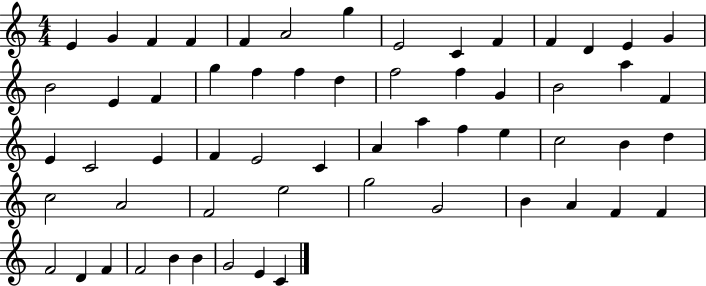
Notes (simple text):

E4/q G4/q F4/q F4/q F4/q A4/h G5/q E4/h C4/q F4/q F4/q D4/q E4/q G4/q B4/h E4/q F4/q G5/q F5/q F5/q D5/q F5/h F5/q G4/q B4/h A5/q F4/q E4/q C4/h E4/q F4/q E4/h C4/q A4/q A5/q F5/q E5/q C5/h B4/q D5/q C5/h A4/h F4/h E5/h G5/h G4/h B4/q A4/q F4/q F4/q F4/h D4/q F4/q F4/h B4/q B4/q G4/h E4/q C4/q